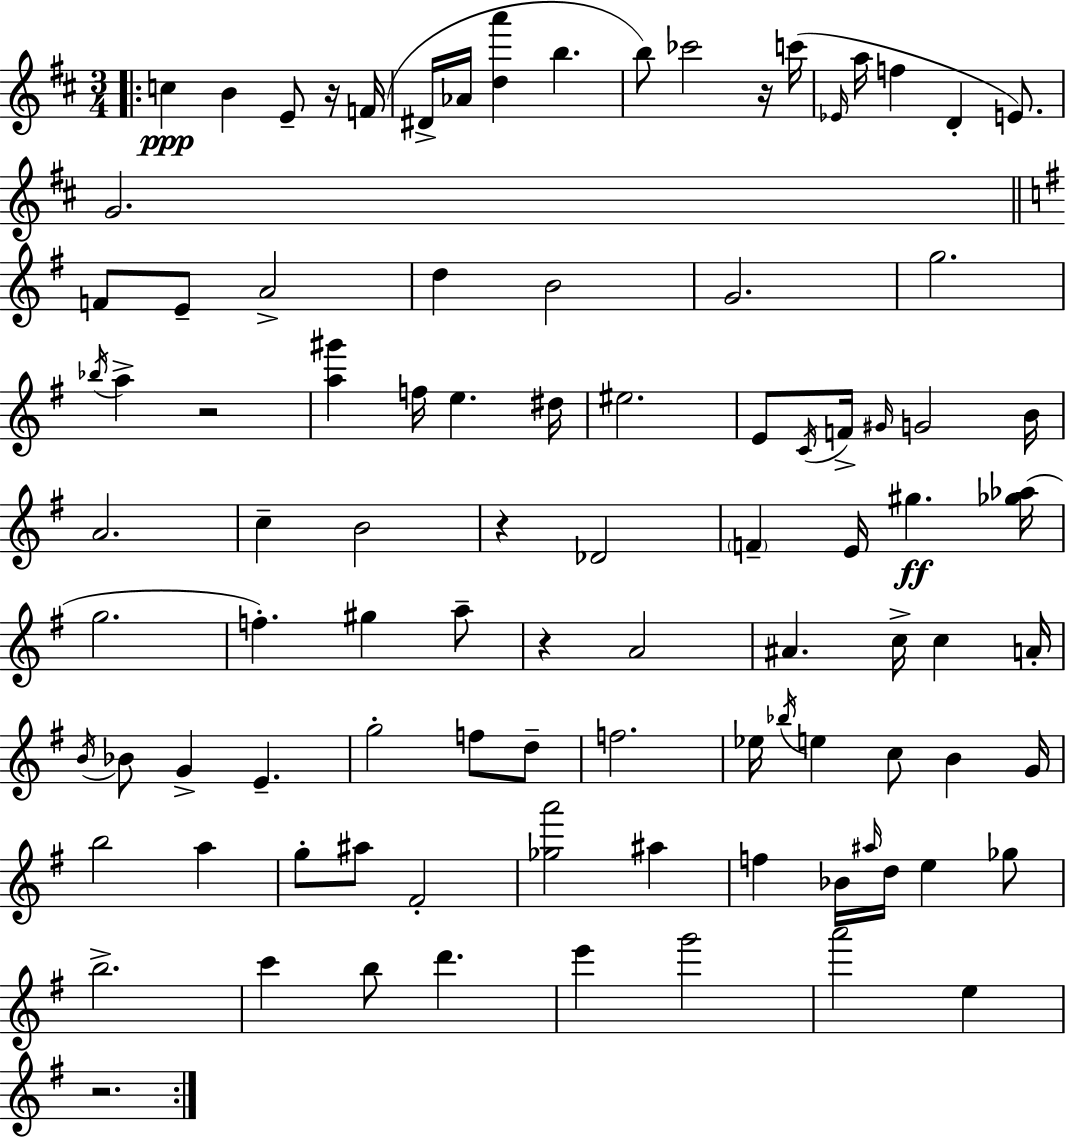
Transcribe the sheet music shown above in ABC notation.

X:1
T:
M:3/4
L:1/8
K:D
|: !ppp!=c2 B2 !tenuto!E z/2 (=F/2 | !accent!^D/2 _A/2 [=d=a']2 b3 | b) _c'4 z/2 (=c'/2 | {_E/2} a/2 =f2 .D2 =E3/2) |
G6 ||
K:G
=F !tenuto!E !accent!A4 | d2 B4 | G6 | g6 |
{/_b/2} !accent!a2 z4 | [a^g']2 =f/2 e3 ^d/2 | ^e6 | E {/C/2} !accent!=F/2 {^G/2} =G4 B/2 |
A6 | !tenuto!c2 B4 | z2 _D4 | !tenuto!=F2 E/2 !ff!^g3 ([_g_a]/2 |
g6 | .=f3) ^g2 !tenuto!a | z2 A4 | ^A3 !accent!c/2 c2 .=A/2 |
{/B/2} _B !accent!G2 !tenuto!E3 | .g4 =f !tenuto!d | =f6 | _e/2 {/_b/2} =e2 c =B2 G/2 |
b4 a2 | .g ^a .F4 | [_ga']4 ^a2 | =f2 _B/2 {^a/2} d/2 e2 _g |
!accent!b6 | c'2 b d'3 | e'2 g'4 | a'4 e2 |
z6 :|